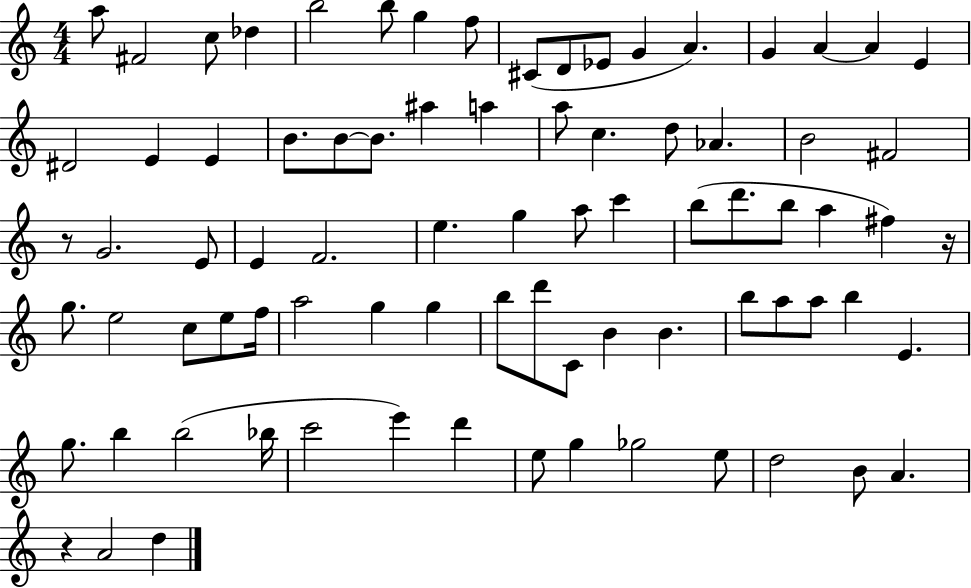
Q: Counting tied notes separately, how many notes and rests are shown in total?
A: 81